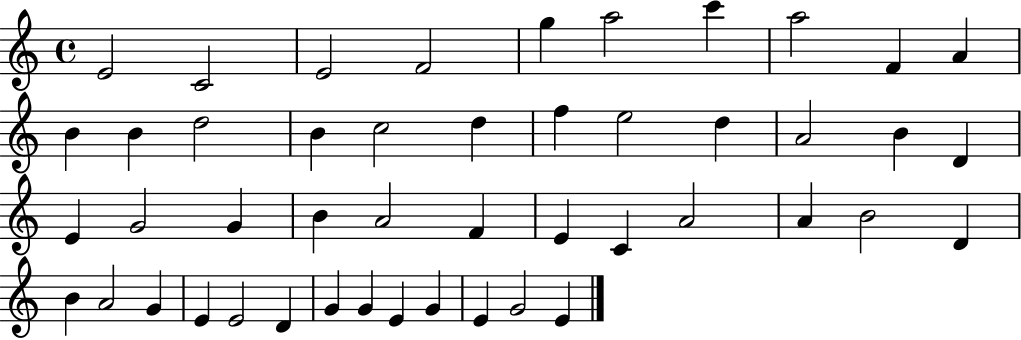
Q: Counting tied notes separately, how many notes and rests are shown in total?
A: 47